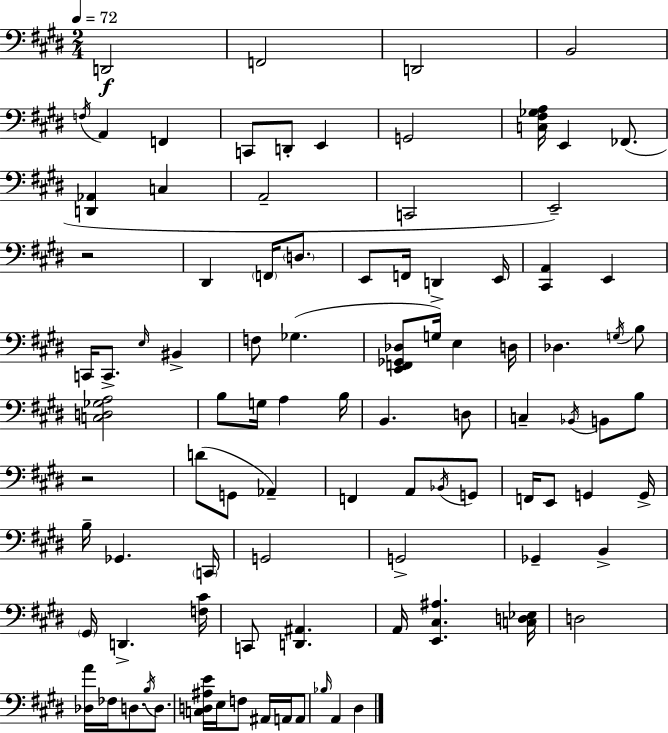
D2/h F2/h D2/h B2/h {F3/s} A2/q F2/q C2/e D2/e E2/q G2/h [C3,F#3,Gb3,A3]/s E2/q Fb2/e. [D2,Ab2]/q C3/q A2/h C2/h E2/h R/h D#2/q F2/s D3/e. E2/e F2/s D2/q E2/s [C#2,A2]/q E2/q C2/s C2/e. {E3/s} B#2/q F3/e Gb3/q. [E2,F2,Gb2,Db3]/e G3/s E3/q D3/s Db3/q. {G3/s} B3/e [C3,D3,Gb3,A3]/h B3/e G3/s A3/q B3/s B2/q. D3/e C3/q {Bb2/s} B2/e B3/e R/h D4/e G2/e Ab2/q F2/q A2/e {Bb2/s} G2/e F2/s E2/e G2/q G2/s B3/s Gb2/q. C2/s G2/h G2/h Gb2/q B2/q G#2/s D2/q. [F3,C#4]/s C2/e [D2,A#2]/q. A2/s [E2,C#3,A#3]/q. [C3,D3,Eb3]/s D3/h [Db3,A4]/s Fb3/s D3/e. {B3/s} D3/e. [C3,D3,A#3,E4]/s E3/s F3/e A#2/s A2/s A2/e {Bb3/s} A2/q D#3/q